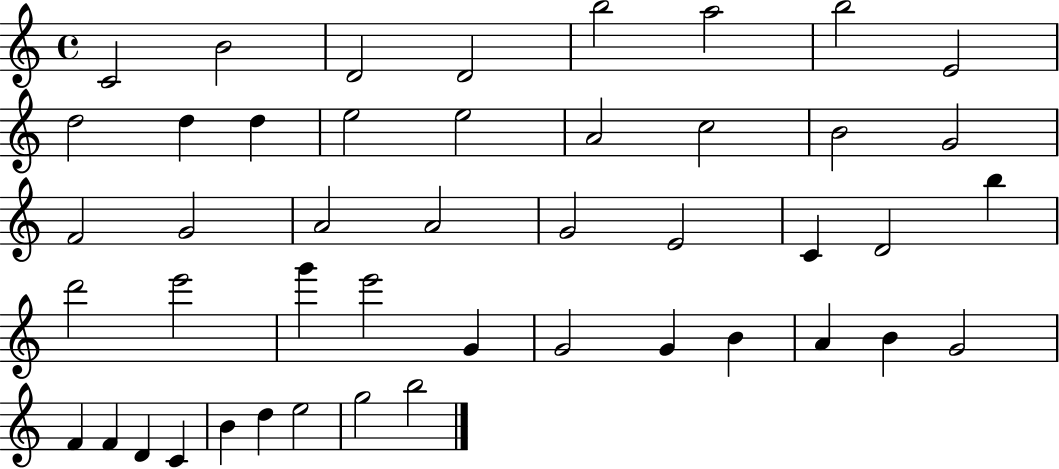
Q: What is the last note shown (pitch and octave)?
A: B5